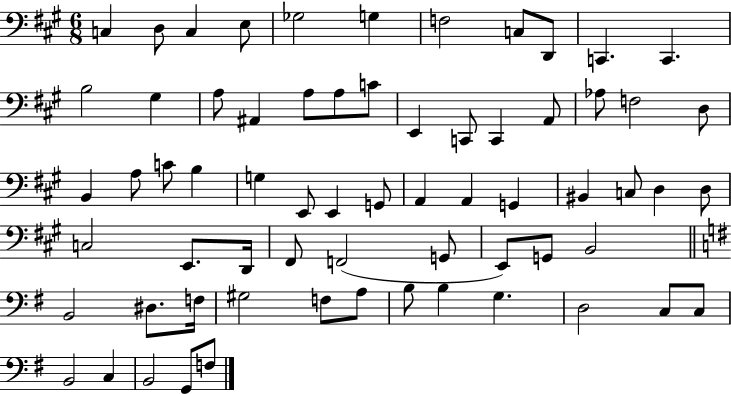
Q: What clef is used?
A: bass